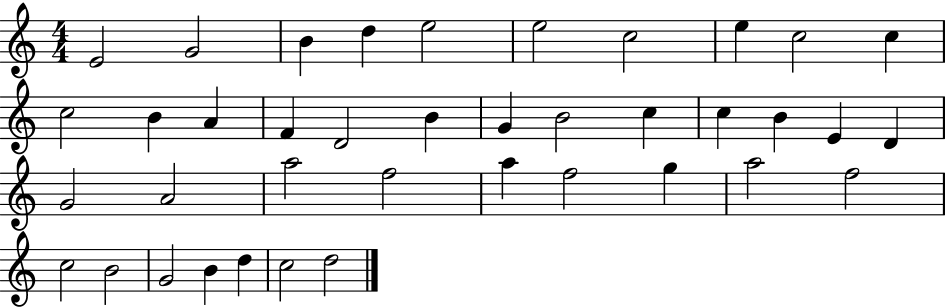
E4/h G4/h B4/q D5/q E5/h E5/h C5/h E5/q C5/h C5/q C5/h B4/q A4/q F4/q D4/h B4/q G4/q B4/h C5/q C5/q B4/q E4/q D4/q G4/h A4/h A5/h F5/h A5/q F5/h G5/q A5/h F5/h C5/h B4/h G4/h B4/q D5/q C5/h D5/h